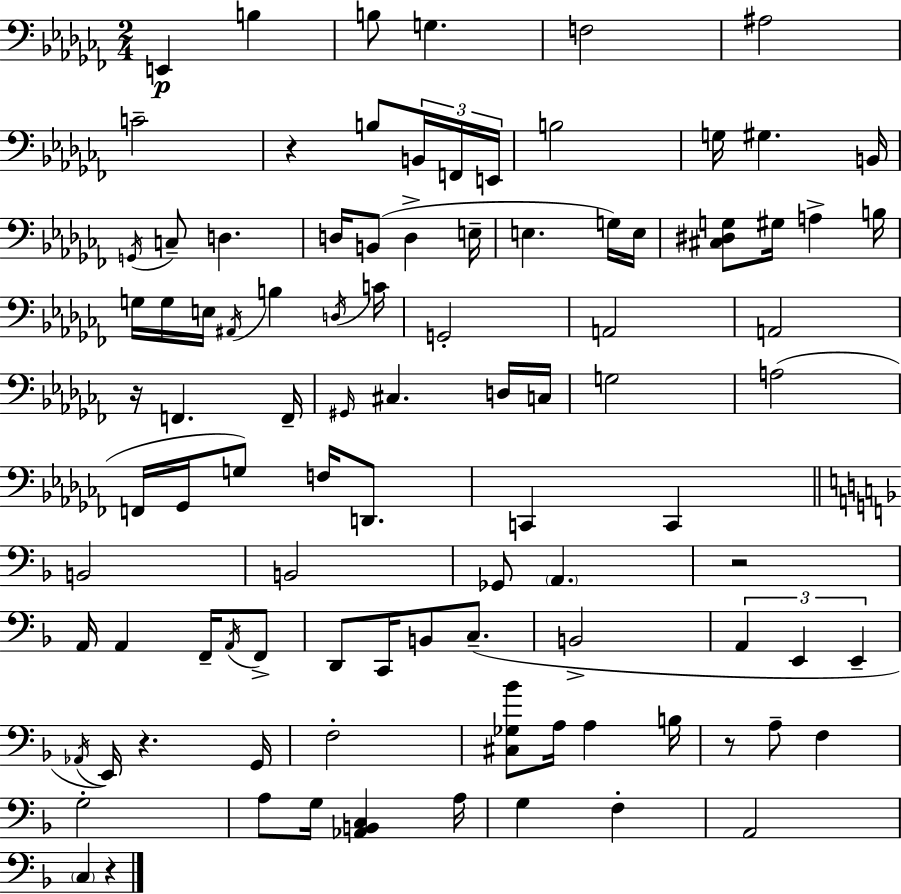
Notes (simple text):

E2/q B3/q B3/e G3/q. F3/h A#3/h C4/h R/q B3/e 3(B2/s F2/s E2/s) B3/h G3/s G#3/q. B2/s {G2/s} C3/e D3/q. D3/s B2/e D3/q E3/s E3/q. G3/s E3/s [C#3,D#3,G3]/e G#3/s A3/q B3/s G3/s G3/s E3/s {A#2/s} B3/q {D3/s} C4/s G2/h A2/h A2/h R/s F2/q. F2/s {G#2/s} C#3/q. D3/s C3/s G3/h A3/h F2/s Gb2/s G3/e F3/s D2/e. C2/q C2/q B2/h B2/h Gb2/e A2/q. R/h A2/s A2/q F2/s {A2/s} F2/e D2/e C2/s B2/e C3/e. B2/h 3(A2/q E2/q E2/q) {Ab2/s} E2/s R/q. G2/s F3/h [C#3,Gb3,Bb4]/e A3/s A3/q B3/s R/e A3/e F3/q G3/h A3/e G3/s [Ab2,B2,C3]/q A3/s G3/q F3/q A2/h C3/q R/q